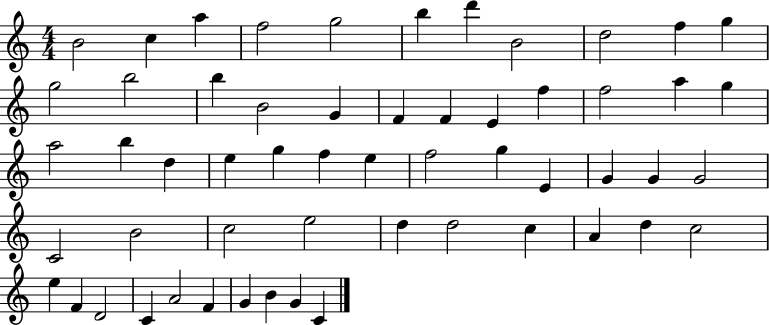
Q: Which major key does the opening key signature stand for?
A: C major